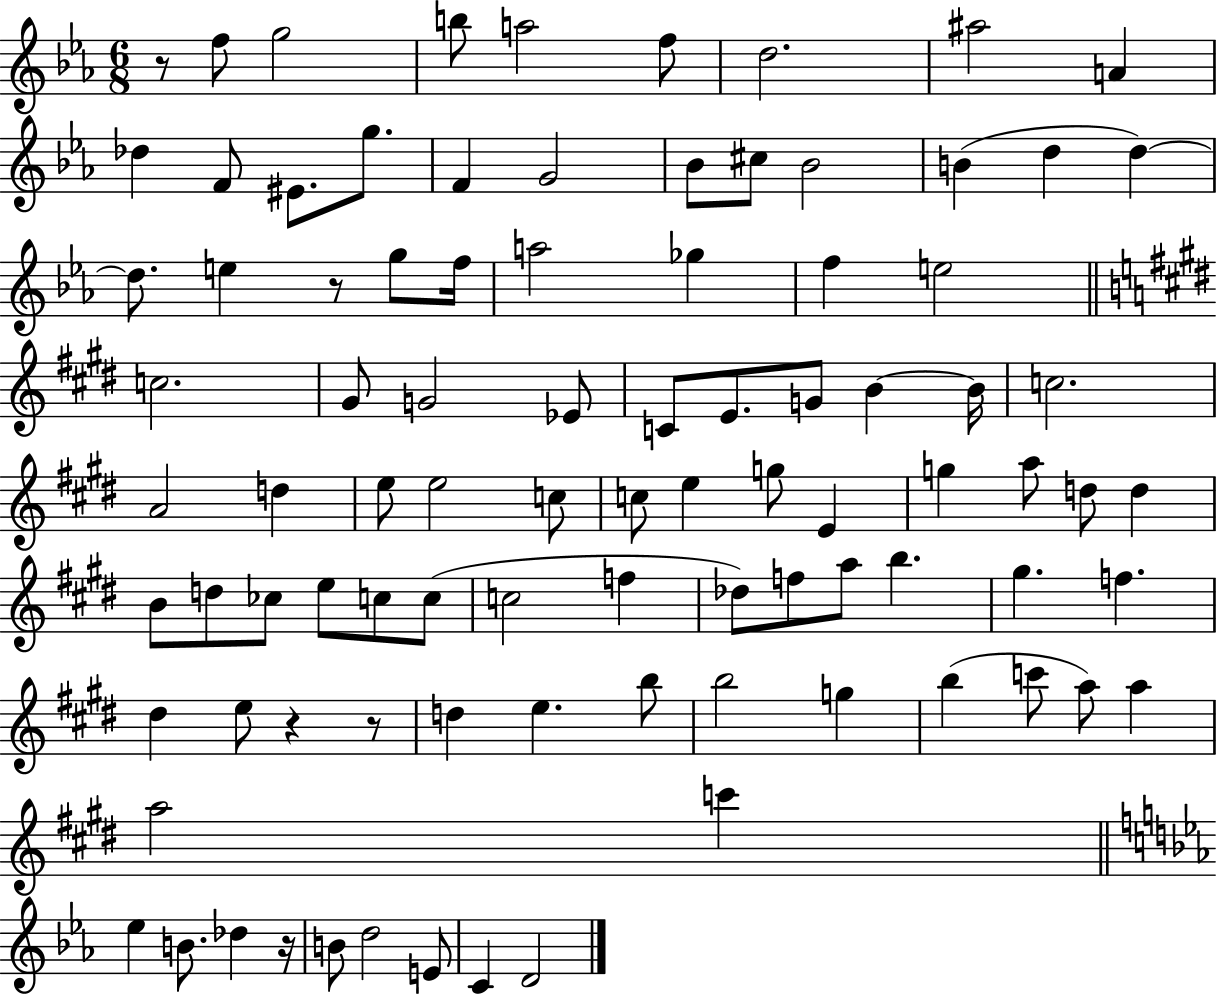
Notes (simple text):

R/e F5/e G5/h B5/e A5/h F5/e D5/h. A#5/h A4/q Db5/q F4/e E#4/e. G5/e. F4/q G4/h Bb4/e C#5/e Bb4/h B4/q D5/q D5/q D5/e. E5/q R/e G5/e F5/s A5/h Gb5/q F5/q E5/h C5/h. G#4/e G4/h Eb4/e C4/e E4/e. G4/e B4/q B4/s C5/h. A4/h D5/q E5/e E5/h C5/e C5/e E5/q G5/e E4/q G5/q A5/e D5/e D5/q B4/e D5/e Cb5/e E5/e C5/e C5/e C5/h F5/q Db5/e F5/e A5/e B5/q. G#5/q. F5/q. D#5/q E5/e R/q R/e D5/q E5/q. B5/e B5/h G5/q B5/q C6/e A5/e A5/q A5/h C6/q Eb5/q B4/e. Db5/q R/s B4/e D5/h E4/e C4/q D4/h